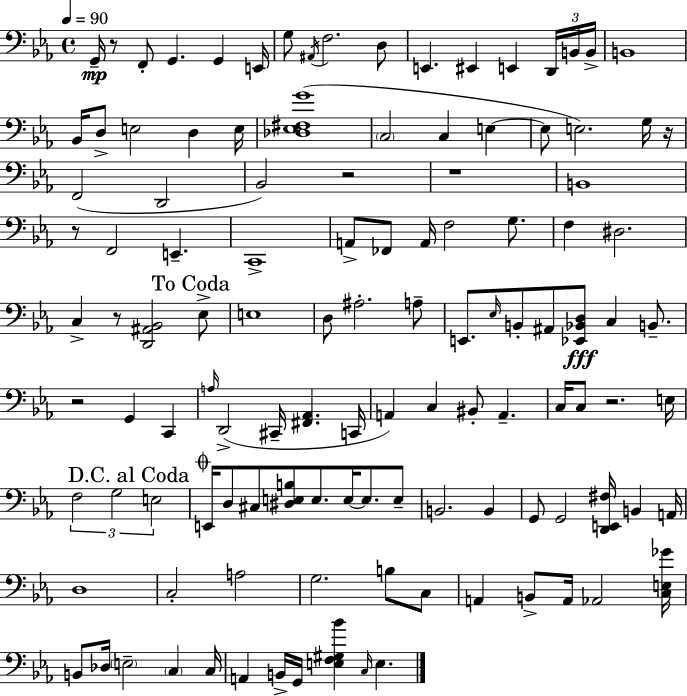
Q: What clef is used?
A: bass